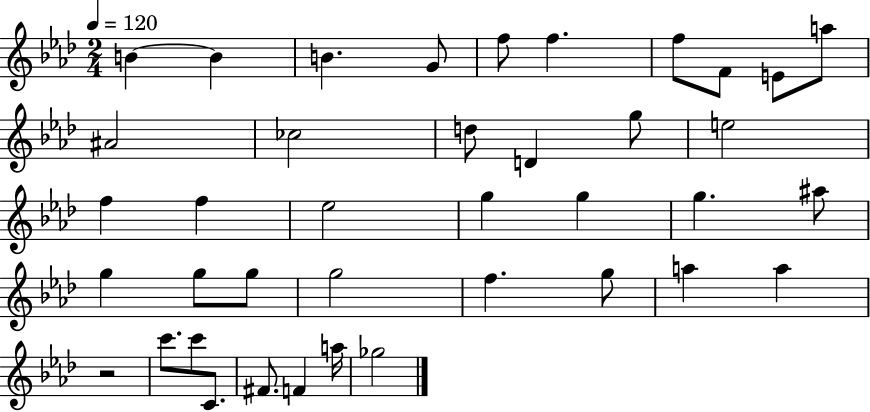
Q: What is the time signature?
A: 2/4